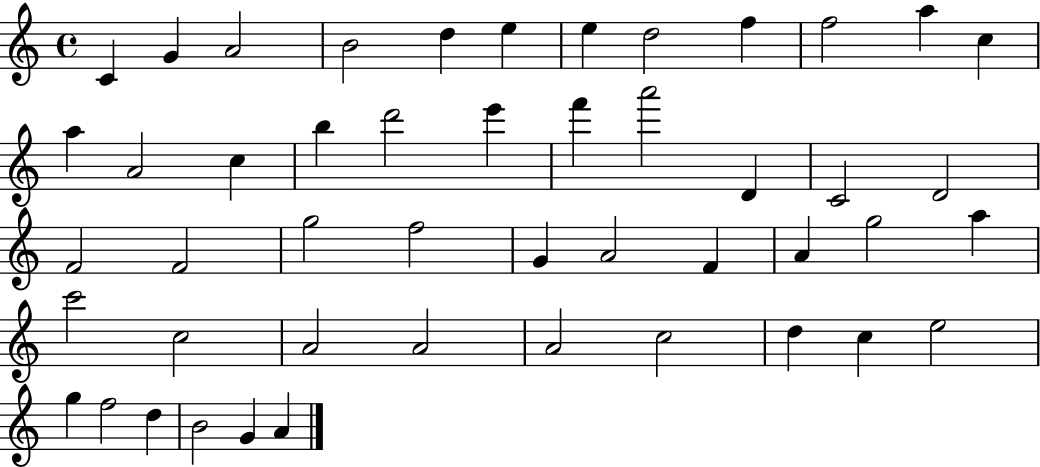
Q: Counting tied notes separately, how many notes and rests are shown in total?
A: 48